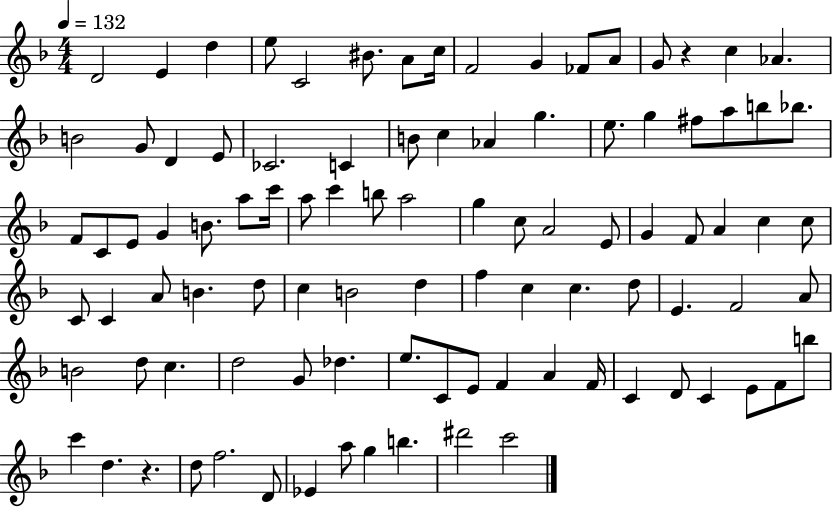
D4/h E4/q D5/q E5/e C4/h B#4/e. A4/e C5/s F4/h G4/q Fb4/e A4/e G4/e R/q C5/q Ab4/q. B4/h G4/e D4/q E4/e Cb4/h. C4/q B4/e C5/q Ab4/q G5/q. E5/e. G5/q F#5/e A5/e B5/e Bb5/e. F4/e C4/e E4/e G4/q B4/e. A5/e C6/s A5/e C6/q B5/e A5/h G5/q C5/e A4/h E4/e G4/q F4/e A4/q C5/q C5/e C4/e C4/q A4/e B4/q. D5/e C5/q B4/h D5/q F5/q C5/q C5/q. D5/e E4/q. F4/h A4/e B4/h D5/e C5/q. D5/h G4/e Db5/q. E5/e. C4/e E4/e F4/q A4/q F4/s C4/q D4/e C4/q E4/e F4/e B5/e C6/q D5/q. R/q. D5/e F5/h. D4/e Eb4/q A5/e G5/q B5/q. D#6/h C6/h